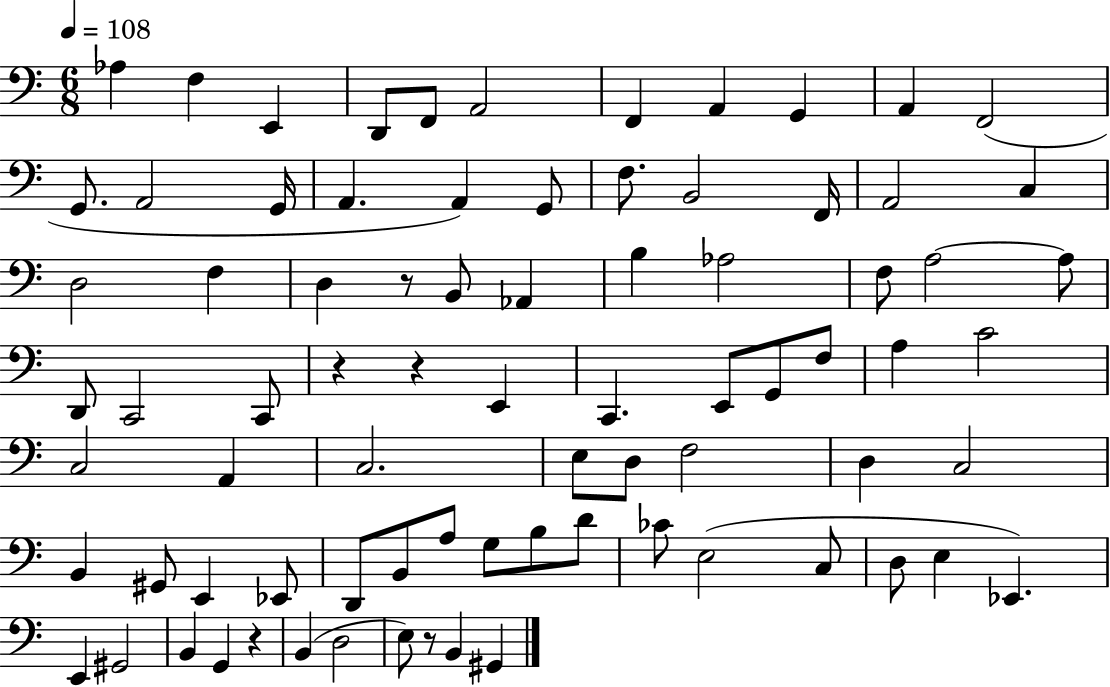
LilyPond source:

{
  \clef bass
  \numericTimeSignature
  \time 6/8
  \key c \major
  \tempo 4 = 108
  aes4 f4 e,4 | d,8 f,8 a,2 | f,4 a,4 g,4 | a,4 f,2( | \break g,8. a,2 g,16 | a,4. a,4) g,8 | f8. b,2 f,16 | a,2 c4 | \break d2 f4 | d4 r8 b,8 aes,4 | b4 aes2 | f8 a2~ a8 | \break d,8 c,2 c,8 | r4 r4 e,4 | c,4. e,8 g,8 f8 | a4 c'2 | \break c2 a,4 | c2. | e8 d8 f2 | d4 c2 | \break b,4 gis,8 e,4 ees,8 | d,8 b,8 a8 g8 b8 d'8 | ces'8 e2( c8 | d8 e4 ees,4.) | \break e,4 gis,2 | b,4 g,4 r4 | b,4( d2 | e8) r8 b,4 gis,4 | \break \bar "|."
}